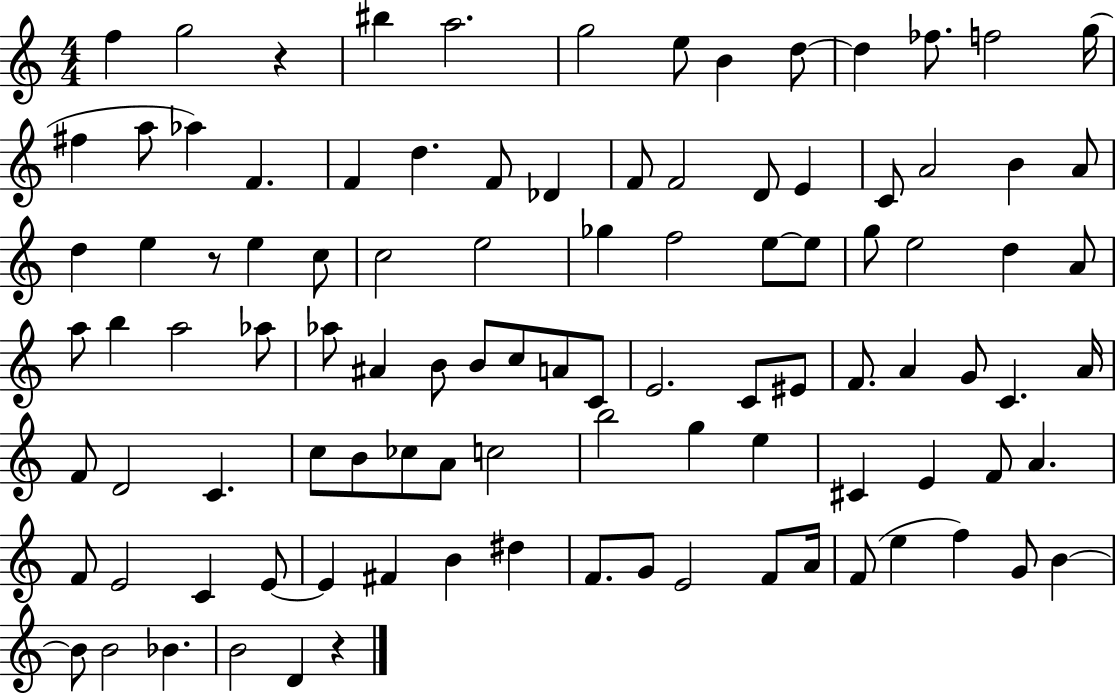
X:1
T:
M:4/4
L:1/8
K:C
f2 g4 z2 | ^b2 a6 | g4 e B2 d- | d2 _f3/2 =f4 (g/2 |
^f2 a _a2) =F3 | F2 d3 F _D2 | F F4 D E2 | C A4 B2 A |
d2 e2 z e2 c | c4 e4 | _g2 f4 e- e | g e4 d2 A |
a b2 a4 _a | _a ^A2 B B c =A C | E6 C ^E | F3/2 A2 G C3 A/2 |
F D4 C3 | c B _c A =c4 | b4 g2 e2 | ^C2 E2 F A3 |
F E4 C2 E- | E2 ^F2 B2 ^d2 | F3/2 G E4 F A/2 | (F e2 f2) G B2- |
B B4 _B3 | B4 D2 z2 |]